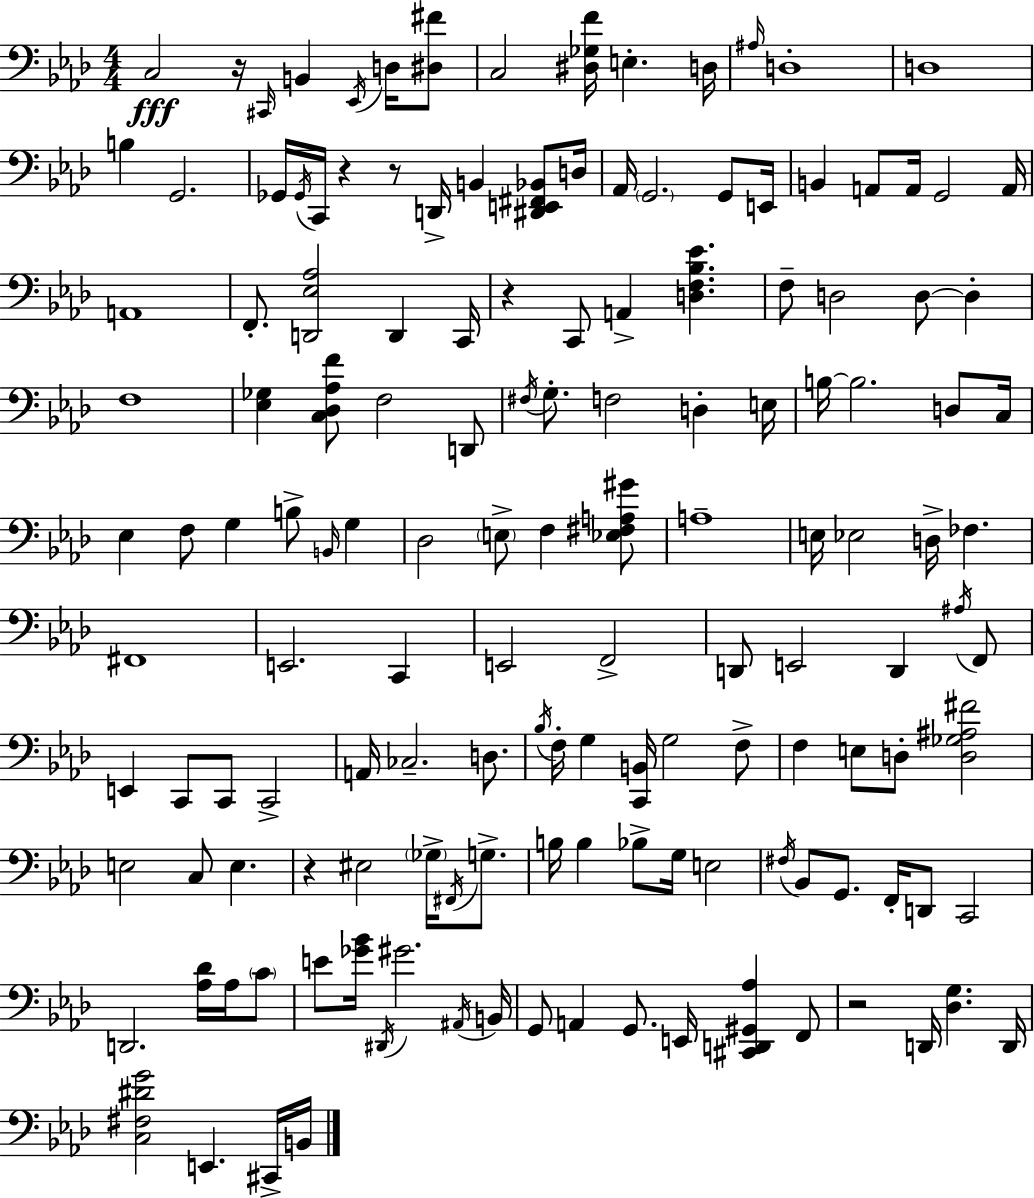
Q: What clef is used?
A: bass